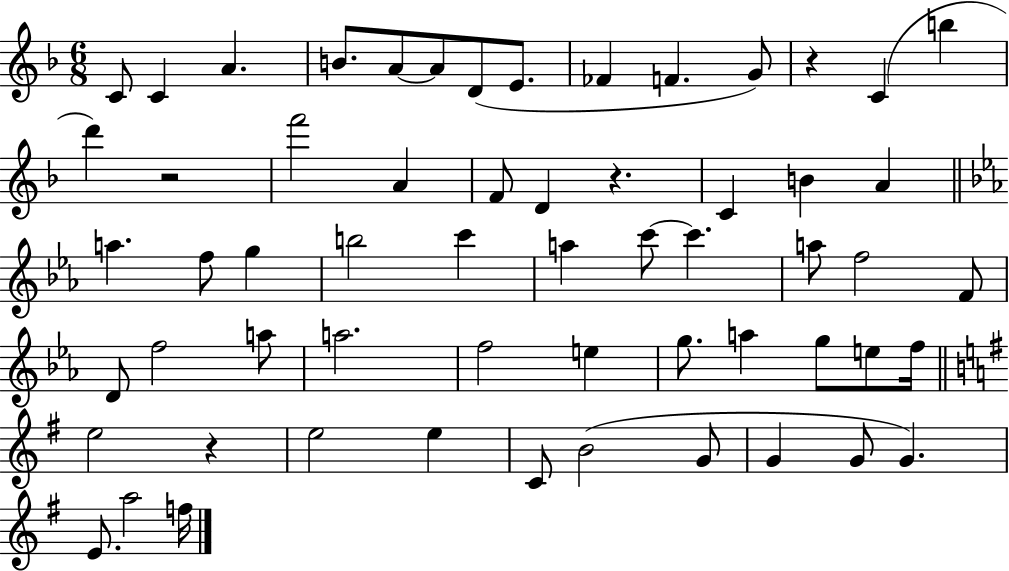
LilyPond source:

{
  \clef treble
  \numericTimeSignature
  \time 6/8
  \key f \major
  c'8 c'4 a'4. | b'8. a'8~ a'8 d'8( e'8. | fes'4 f'4. g'8) | r4 c'4( b''4 | \break d'''4) r2 | f'''2 a'4 | f'8 d'4 r4. | c'4 b'4 a'4 | \break \bar "||" \break \key c \minor a''4. f''8 g''4 | b''2 c'''4 | a''4 c'''8~ c'''4. | a''8 f''2 f'8 | \break d'8 f''2 a''8 | a''2. | f''2 e''4 | g''8. a''4 g''8 e''8 f''16 | \break \bar "||" \break \key e \minor e''2 r4 | e''2 e''4 | c'8 b'2( g'8 | g'4 g'8 g'4.) | \break e'8. a''2 f''16 | \bar "|."
}